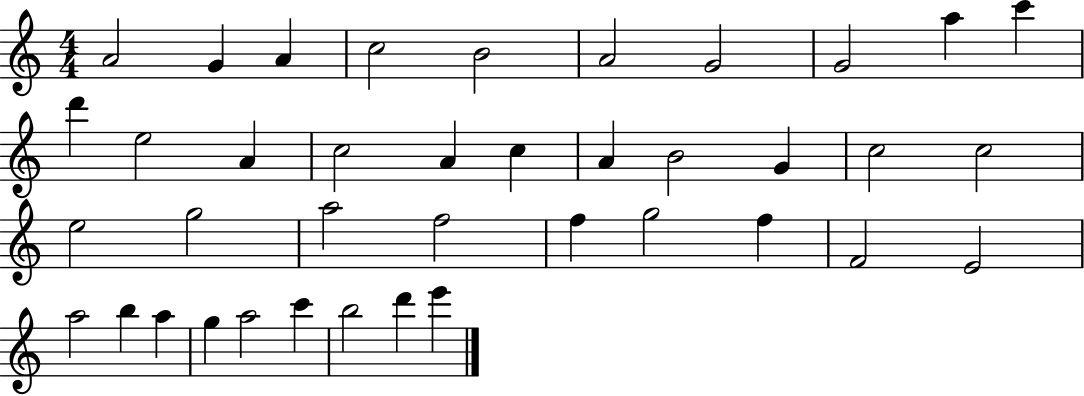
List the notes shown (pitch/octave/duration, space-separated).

A4/h G4/q A4/q C5/h B4/h A4/h G4/h G4/h A5/q C6/q D6/q E5/h A4/q C5/h A4/q C5/q A4/q B4/h G4/q C5/h C5/h E5/h G5/h A5/h F5/h F5/q G5/h F5/q F4/h E4/h A5/h B5/q A5/q G5/q A5/h C6/q B5/h D6/q E6/q